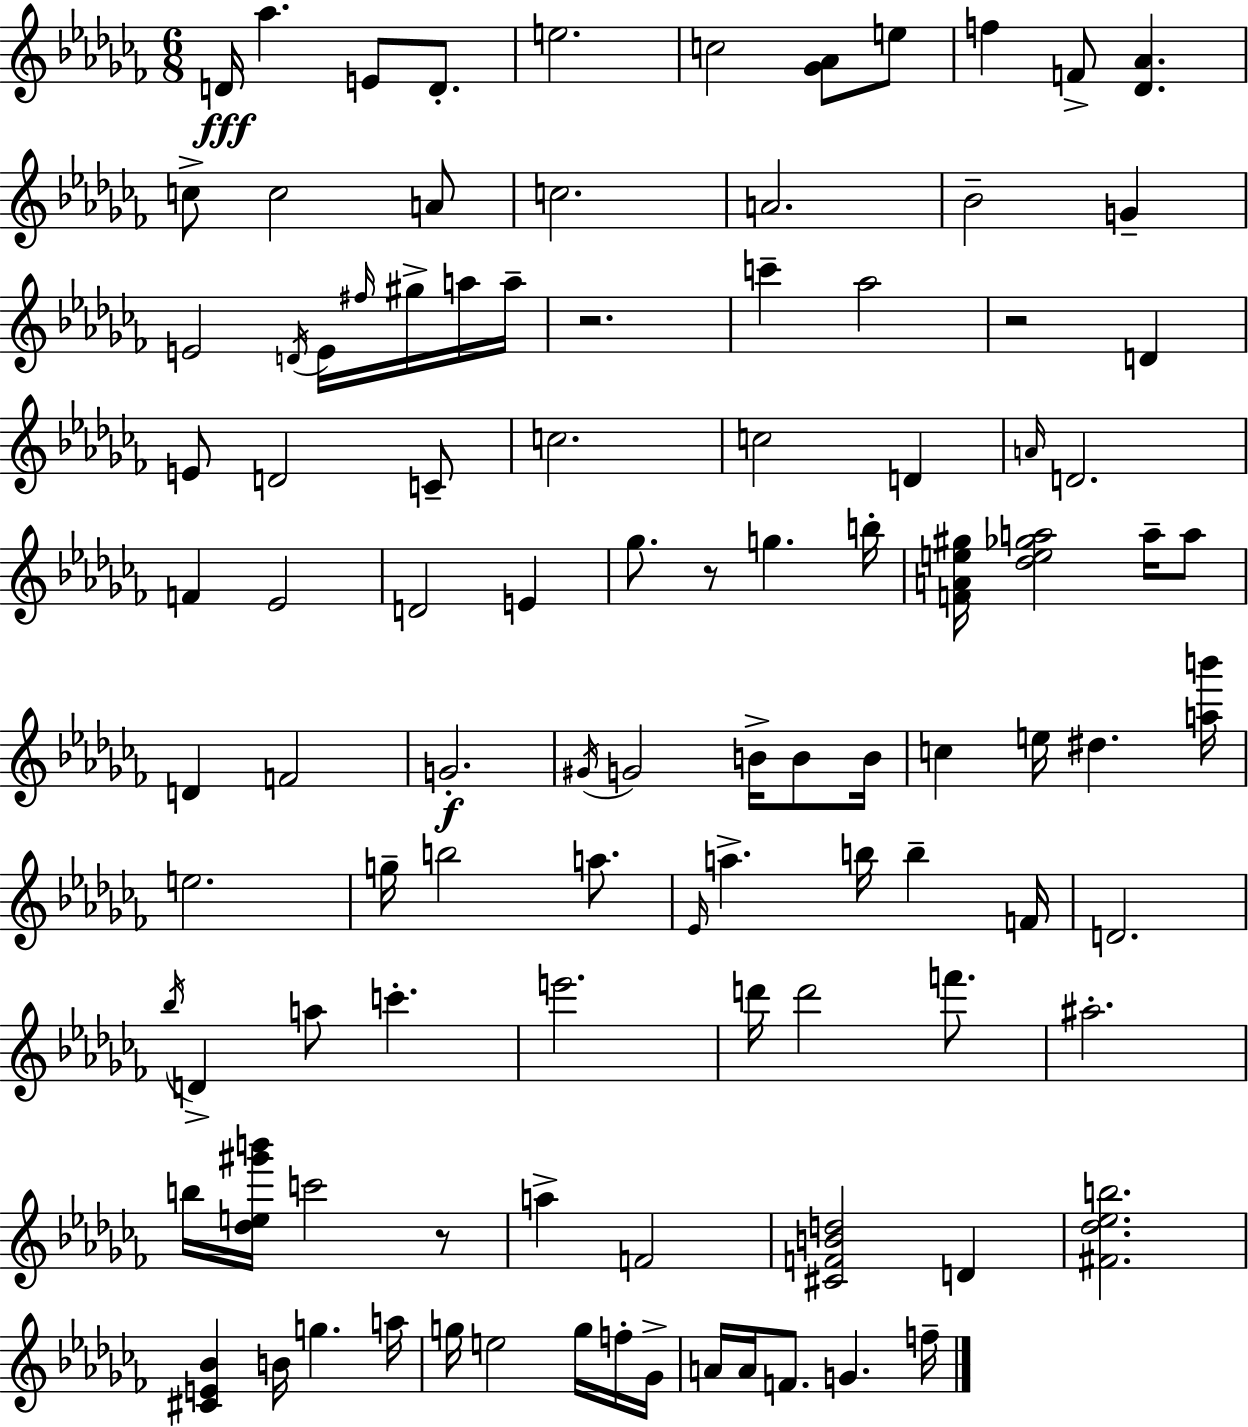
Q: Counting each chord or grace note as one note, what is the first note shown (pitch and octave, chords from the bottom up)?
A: D4